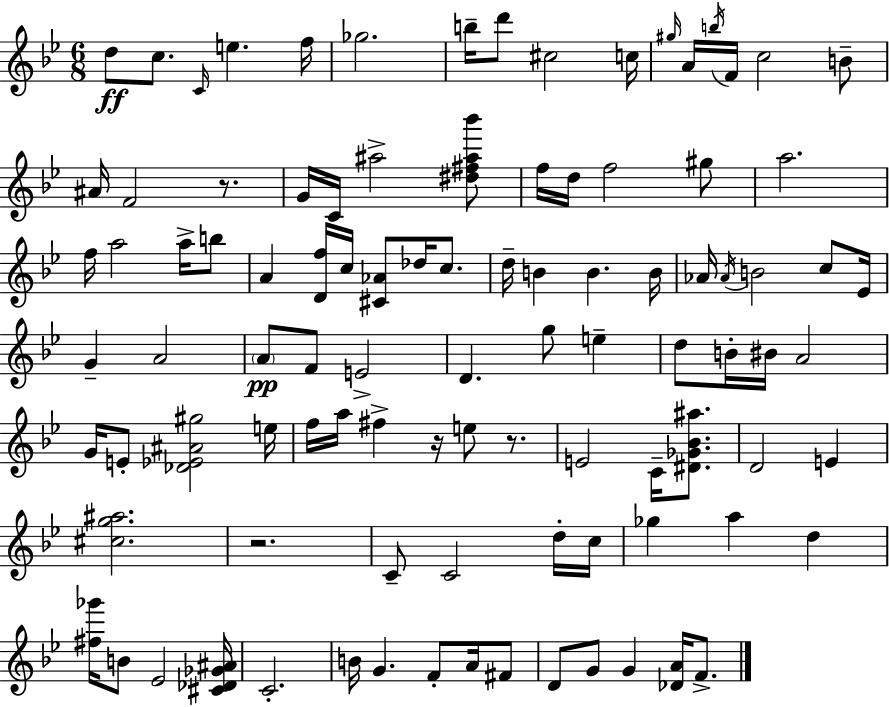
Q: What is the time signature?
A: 6/8